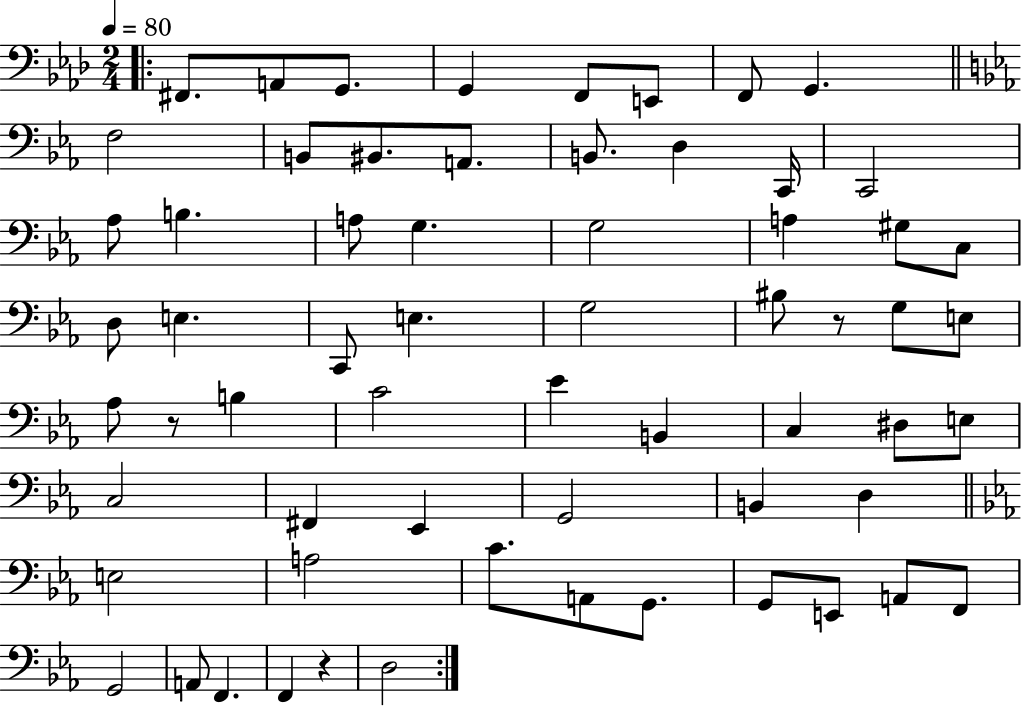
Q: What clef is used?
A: bass